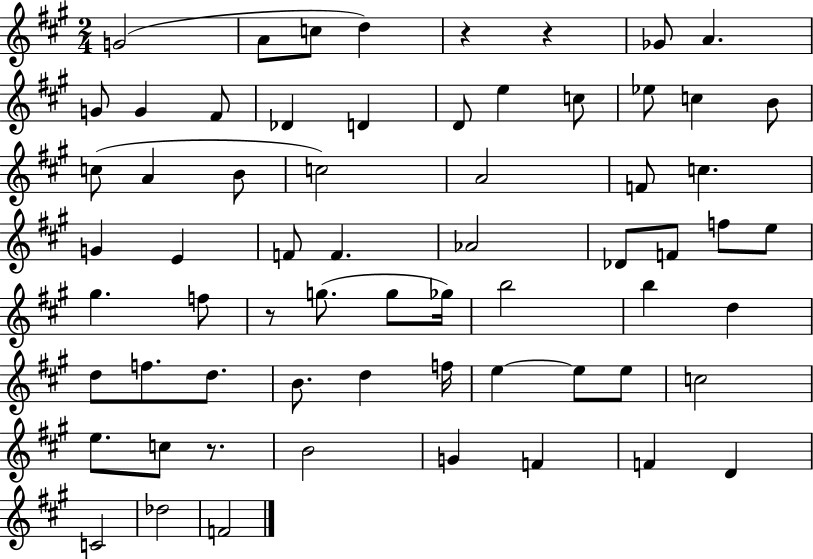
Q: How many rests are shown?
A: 4